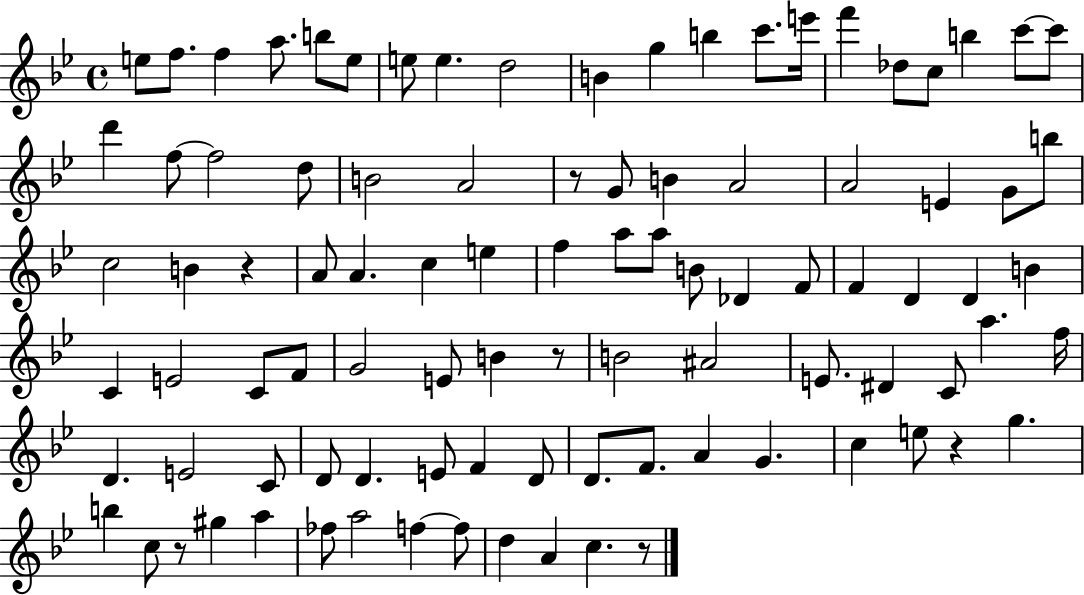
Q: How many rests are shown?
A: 6